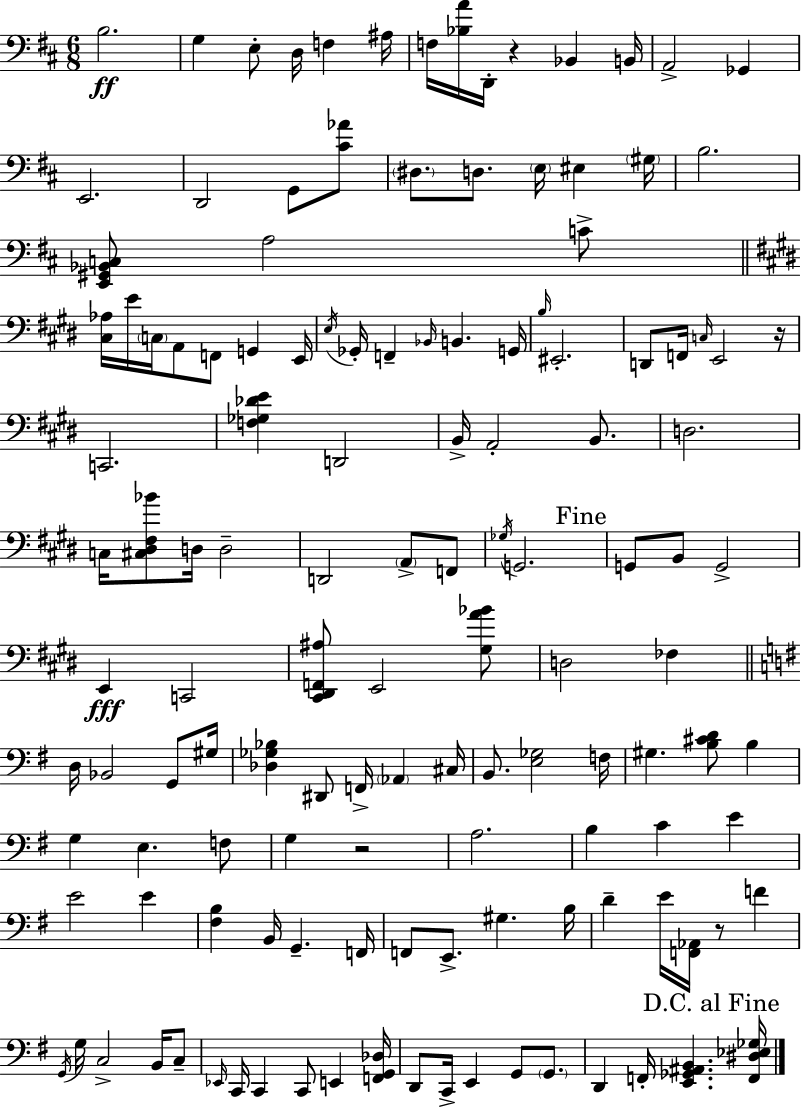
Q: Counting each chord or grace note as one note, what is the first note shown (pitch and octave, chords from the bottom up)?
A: B3